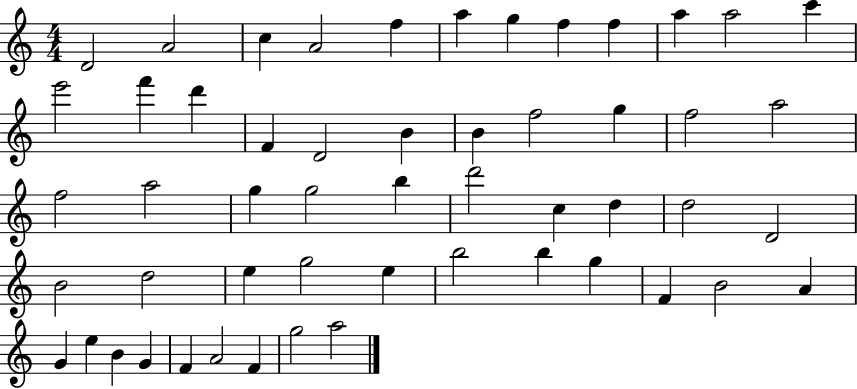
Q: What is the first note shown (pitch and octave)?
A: D4